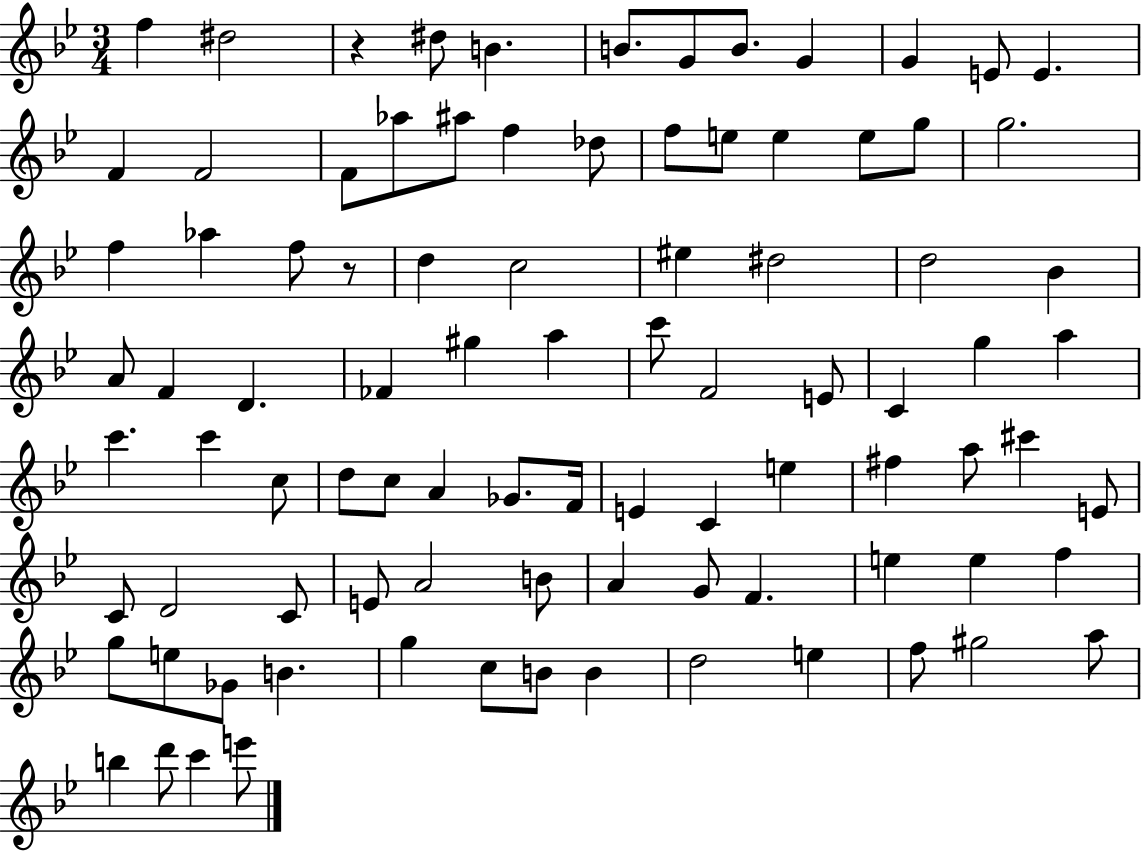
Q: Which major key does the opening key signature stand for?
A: Bb major